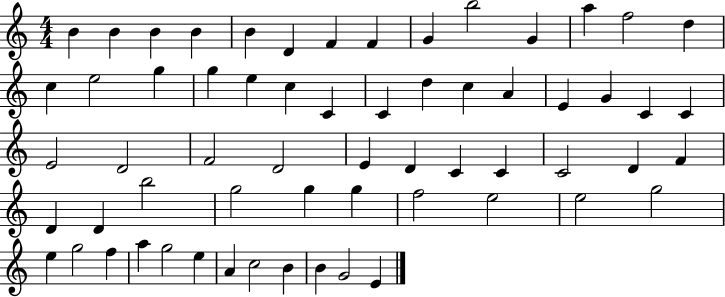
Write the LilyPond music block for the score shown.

{
  \clef treble
  \numericTimeSignature
  \time 4/4
  \key c \major
  b'4 b'4 b'4 b'4 | b'4 d'4 f'4 f'4 | g'4 b''2 g'4 | a''4 f''2 d''4 | \break c''4 e''2 g''4 | g''4 e''4 c''4 c'4 | c'4 d''4 c''4 a'4 | e'4 g'4 c'4 c'4 | \break e'2 d'2 | f'2 d'2 | e'4 d'4 c'4 c'4 | c'2 d'4 f'4 | \break d'4 d'4 b''2 | g''2 g''4 g''4 | f''2 e''2 | e''2 g''2 | \break e''4 g''2 f''4 | a''4 g''2 e''4 | a'4 c''2 b'4 | b'4 g'2 e'4 | \break \bar "|."
}